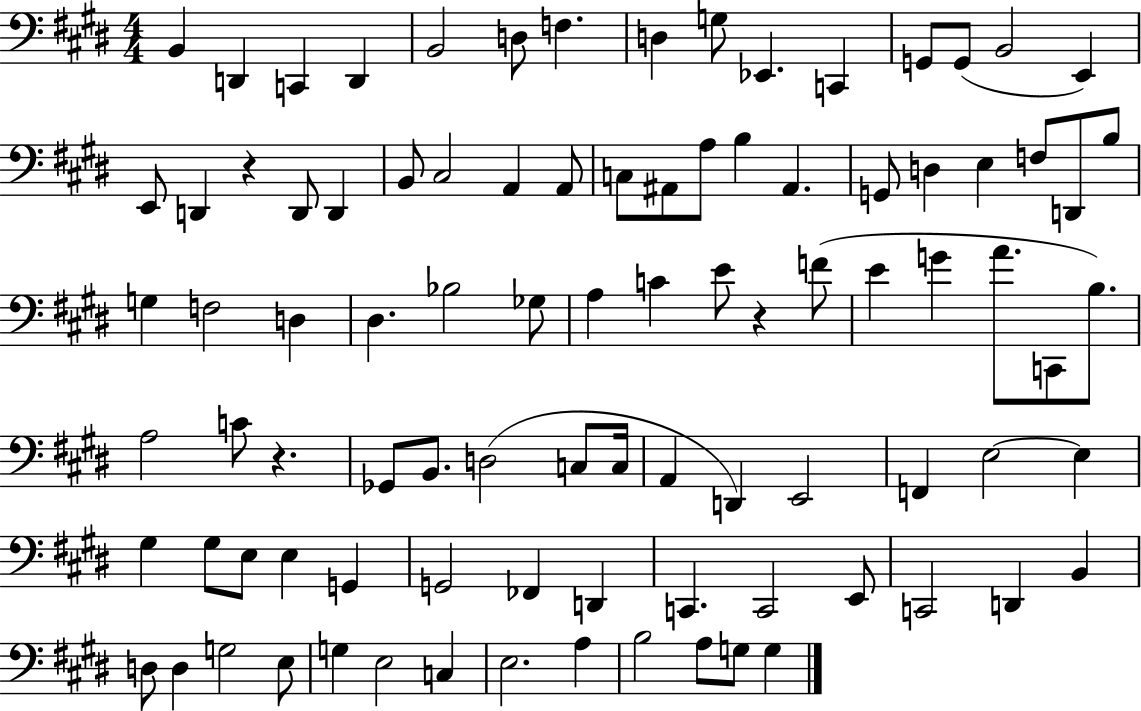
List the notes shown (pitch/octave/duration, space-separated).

B2/q D2/q C2/q D2/q B2/h D3/e F3/q. D3/q G3/e Eb2/q. C2/q G2/e G2/e B2/h E2/q E2/e D2/q R/q D2/e D2/q B2/e C#3/h A2/q A2/e C3/e A#2/e A3/e B3/q A#2/q. G2/e D3/q E3/q F3/e D2/e B3/e G3/q F3/h D3/q D#3/q. Bb3/h Gb3/e A3/q C4/q E4/e R/q F4/e E4/q G4/q A4/e. C2/e B3/e. A3/h C4/e R/q. Gb2/e B2/e. D3/h C3/e C3/s A2/q D2/q E2/h F2/q E3/h E3/q G#3/q G#3/e E3/e E3/q G2/q G2/h Fb2/q D2/q C2/q. C2/h E2/e C2/h D2/q B2/q D3/e D3/q G3/h E3/e G3/q E3/h C3/q E3/h. A3/q B3/h A3/e G3/e G3/q